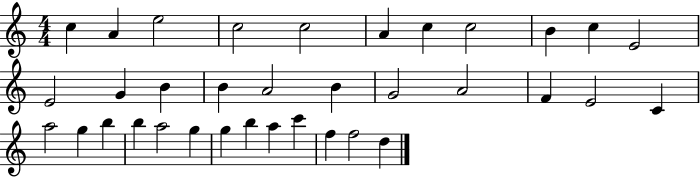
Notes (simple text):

C5/q A4/q E5/h C5/h C5/h A4/q C5/q C5/h B4/q C5/q E4/h E4/h G4/q B4/q B4/q A4/h B4/q G4/h A4/h F4/q E4/h C4/q A5/h G5/q B5/q B5/q A5/h G5/q G5/q B5/q A5/q C6/q F5/q F5/h D5/q